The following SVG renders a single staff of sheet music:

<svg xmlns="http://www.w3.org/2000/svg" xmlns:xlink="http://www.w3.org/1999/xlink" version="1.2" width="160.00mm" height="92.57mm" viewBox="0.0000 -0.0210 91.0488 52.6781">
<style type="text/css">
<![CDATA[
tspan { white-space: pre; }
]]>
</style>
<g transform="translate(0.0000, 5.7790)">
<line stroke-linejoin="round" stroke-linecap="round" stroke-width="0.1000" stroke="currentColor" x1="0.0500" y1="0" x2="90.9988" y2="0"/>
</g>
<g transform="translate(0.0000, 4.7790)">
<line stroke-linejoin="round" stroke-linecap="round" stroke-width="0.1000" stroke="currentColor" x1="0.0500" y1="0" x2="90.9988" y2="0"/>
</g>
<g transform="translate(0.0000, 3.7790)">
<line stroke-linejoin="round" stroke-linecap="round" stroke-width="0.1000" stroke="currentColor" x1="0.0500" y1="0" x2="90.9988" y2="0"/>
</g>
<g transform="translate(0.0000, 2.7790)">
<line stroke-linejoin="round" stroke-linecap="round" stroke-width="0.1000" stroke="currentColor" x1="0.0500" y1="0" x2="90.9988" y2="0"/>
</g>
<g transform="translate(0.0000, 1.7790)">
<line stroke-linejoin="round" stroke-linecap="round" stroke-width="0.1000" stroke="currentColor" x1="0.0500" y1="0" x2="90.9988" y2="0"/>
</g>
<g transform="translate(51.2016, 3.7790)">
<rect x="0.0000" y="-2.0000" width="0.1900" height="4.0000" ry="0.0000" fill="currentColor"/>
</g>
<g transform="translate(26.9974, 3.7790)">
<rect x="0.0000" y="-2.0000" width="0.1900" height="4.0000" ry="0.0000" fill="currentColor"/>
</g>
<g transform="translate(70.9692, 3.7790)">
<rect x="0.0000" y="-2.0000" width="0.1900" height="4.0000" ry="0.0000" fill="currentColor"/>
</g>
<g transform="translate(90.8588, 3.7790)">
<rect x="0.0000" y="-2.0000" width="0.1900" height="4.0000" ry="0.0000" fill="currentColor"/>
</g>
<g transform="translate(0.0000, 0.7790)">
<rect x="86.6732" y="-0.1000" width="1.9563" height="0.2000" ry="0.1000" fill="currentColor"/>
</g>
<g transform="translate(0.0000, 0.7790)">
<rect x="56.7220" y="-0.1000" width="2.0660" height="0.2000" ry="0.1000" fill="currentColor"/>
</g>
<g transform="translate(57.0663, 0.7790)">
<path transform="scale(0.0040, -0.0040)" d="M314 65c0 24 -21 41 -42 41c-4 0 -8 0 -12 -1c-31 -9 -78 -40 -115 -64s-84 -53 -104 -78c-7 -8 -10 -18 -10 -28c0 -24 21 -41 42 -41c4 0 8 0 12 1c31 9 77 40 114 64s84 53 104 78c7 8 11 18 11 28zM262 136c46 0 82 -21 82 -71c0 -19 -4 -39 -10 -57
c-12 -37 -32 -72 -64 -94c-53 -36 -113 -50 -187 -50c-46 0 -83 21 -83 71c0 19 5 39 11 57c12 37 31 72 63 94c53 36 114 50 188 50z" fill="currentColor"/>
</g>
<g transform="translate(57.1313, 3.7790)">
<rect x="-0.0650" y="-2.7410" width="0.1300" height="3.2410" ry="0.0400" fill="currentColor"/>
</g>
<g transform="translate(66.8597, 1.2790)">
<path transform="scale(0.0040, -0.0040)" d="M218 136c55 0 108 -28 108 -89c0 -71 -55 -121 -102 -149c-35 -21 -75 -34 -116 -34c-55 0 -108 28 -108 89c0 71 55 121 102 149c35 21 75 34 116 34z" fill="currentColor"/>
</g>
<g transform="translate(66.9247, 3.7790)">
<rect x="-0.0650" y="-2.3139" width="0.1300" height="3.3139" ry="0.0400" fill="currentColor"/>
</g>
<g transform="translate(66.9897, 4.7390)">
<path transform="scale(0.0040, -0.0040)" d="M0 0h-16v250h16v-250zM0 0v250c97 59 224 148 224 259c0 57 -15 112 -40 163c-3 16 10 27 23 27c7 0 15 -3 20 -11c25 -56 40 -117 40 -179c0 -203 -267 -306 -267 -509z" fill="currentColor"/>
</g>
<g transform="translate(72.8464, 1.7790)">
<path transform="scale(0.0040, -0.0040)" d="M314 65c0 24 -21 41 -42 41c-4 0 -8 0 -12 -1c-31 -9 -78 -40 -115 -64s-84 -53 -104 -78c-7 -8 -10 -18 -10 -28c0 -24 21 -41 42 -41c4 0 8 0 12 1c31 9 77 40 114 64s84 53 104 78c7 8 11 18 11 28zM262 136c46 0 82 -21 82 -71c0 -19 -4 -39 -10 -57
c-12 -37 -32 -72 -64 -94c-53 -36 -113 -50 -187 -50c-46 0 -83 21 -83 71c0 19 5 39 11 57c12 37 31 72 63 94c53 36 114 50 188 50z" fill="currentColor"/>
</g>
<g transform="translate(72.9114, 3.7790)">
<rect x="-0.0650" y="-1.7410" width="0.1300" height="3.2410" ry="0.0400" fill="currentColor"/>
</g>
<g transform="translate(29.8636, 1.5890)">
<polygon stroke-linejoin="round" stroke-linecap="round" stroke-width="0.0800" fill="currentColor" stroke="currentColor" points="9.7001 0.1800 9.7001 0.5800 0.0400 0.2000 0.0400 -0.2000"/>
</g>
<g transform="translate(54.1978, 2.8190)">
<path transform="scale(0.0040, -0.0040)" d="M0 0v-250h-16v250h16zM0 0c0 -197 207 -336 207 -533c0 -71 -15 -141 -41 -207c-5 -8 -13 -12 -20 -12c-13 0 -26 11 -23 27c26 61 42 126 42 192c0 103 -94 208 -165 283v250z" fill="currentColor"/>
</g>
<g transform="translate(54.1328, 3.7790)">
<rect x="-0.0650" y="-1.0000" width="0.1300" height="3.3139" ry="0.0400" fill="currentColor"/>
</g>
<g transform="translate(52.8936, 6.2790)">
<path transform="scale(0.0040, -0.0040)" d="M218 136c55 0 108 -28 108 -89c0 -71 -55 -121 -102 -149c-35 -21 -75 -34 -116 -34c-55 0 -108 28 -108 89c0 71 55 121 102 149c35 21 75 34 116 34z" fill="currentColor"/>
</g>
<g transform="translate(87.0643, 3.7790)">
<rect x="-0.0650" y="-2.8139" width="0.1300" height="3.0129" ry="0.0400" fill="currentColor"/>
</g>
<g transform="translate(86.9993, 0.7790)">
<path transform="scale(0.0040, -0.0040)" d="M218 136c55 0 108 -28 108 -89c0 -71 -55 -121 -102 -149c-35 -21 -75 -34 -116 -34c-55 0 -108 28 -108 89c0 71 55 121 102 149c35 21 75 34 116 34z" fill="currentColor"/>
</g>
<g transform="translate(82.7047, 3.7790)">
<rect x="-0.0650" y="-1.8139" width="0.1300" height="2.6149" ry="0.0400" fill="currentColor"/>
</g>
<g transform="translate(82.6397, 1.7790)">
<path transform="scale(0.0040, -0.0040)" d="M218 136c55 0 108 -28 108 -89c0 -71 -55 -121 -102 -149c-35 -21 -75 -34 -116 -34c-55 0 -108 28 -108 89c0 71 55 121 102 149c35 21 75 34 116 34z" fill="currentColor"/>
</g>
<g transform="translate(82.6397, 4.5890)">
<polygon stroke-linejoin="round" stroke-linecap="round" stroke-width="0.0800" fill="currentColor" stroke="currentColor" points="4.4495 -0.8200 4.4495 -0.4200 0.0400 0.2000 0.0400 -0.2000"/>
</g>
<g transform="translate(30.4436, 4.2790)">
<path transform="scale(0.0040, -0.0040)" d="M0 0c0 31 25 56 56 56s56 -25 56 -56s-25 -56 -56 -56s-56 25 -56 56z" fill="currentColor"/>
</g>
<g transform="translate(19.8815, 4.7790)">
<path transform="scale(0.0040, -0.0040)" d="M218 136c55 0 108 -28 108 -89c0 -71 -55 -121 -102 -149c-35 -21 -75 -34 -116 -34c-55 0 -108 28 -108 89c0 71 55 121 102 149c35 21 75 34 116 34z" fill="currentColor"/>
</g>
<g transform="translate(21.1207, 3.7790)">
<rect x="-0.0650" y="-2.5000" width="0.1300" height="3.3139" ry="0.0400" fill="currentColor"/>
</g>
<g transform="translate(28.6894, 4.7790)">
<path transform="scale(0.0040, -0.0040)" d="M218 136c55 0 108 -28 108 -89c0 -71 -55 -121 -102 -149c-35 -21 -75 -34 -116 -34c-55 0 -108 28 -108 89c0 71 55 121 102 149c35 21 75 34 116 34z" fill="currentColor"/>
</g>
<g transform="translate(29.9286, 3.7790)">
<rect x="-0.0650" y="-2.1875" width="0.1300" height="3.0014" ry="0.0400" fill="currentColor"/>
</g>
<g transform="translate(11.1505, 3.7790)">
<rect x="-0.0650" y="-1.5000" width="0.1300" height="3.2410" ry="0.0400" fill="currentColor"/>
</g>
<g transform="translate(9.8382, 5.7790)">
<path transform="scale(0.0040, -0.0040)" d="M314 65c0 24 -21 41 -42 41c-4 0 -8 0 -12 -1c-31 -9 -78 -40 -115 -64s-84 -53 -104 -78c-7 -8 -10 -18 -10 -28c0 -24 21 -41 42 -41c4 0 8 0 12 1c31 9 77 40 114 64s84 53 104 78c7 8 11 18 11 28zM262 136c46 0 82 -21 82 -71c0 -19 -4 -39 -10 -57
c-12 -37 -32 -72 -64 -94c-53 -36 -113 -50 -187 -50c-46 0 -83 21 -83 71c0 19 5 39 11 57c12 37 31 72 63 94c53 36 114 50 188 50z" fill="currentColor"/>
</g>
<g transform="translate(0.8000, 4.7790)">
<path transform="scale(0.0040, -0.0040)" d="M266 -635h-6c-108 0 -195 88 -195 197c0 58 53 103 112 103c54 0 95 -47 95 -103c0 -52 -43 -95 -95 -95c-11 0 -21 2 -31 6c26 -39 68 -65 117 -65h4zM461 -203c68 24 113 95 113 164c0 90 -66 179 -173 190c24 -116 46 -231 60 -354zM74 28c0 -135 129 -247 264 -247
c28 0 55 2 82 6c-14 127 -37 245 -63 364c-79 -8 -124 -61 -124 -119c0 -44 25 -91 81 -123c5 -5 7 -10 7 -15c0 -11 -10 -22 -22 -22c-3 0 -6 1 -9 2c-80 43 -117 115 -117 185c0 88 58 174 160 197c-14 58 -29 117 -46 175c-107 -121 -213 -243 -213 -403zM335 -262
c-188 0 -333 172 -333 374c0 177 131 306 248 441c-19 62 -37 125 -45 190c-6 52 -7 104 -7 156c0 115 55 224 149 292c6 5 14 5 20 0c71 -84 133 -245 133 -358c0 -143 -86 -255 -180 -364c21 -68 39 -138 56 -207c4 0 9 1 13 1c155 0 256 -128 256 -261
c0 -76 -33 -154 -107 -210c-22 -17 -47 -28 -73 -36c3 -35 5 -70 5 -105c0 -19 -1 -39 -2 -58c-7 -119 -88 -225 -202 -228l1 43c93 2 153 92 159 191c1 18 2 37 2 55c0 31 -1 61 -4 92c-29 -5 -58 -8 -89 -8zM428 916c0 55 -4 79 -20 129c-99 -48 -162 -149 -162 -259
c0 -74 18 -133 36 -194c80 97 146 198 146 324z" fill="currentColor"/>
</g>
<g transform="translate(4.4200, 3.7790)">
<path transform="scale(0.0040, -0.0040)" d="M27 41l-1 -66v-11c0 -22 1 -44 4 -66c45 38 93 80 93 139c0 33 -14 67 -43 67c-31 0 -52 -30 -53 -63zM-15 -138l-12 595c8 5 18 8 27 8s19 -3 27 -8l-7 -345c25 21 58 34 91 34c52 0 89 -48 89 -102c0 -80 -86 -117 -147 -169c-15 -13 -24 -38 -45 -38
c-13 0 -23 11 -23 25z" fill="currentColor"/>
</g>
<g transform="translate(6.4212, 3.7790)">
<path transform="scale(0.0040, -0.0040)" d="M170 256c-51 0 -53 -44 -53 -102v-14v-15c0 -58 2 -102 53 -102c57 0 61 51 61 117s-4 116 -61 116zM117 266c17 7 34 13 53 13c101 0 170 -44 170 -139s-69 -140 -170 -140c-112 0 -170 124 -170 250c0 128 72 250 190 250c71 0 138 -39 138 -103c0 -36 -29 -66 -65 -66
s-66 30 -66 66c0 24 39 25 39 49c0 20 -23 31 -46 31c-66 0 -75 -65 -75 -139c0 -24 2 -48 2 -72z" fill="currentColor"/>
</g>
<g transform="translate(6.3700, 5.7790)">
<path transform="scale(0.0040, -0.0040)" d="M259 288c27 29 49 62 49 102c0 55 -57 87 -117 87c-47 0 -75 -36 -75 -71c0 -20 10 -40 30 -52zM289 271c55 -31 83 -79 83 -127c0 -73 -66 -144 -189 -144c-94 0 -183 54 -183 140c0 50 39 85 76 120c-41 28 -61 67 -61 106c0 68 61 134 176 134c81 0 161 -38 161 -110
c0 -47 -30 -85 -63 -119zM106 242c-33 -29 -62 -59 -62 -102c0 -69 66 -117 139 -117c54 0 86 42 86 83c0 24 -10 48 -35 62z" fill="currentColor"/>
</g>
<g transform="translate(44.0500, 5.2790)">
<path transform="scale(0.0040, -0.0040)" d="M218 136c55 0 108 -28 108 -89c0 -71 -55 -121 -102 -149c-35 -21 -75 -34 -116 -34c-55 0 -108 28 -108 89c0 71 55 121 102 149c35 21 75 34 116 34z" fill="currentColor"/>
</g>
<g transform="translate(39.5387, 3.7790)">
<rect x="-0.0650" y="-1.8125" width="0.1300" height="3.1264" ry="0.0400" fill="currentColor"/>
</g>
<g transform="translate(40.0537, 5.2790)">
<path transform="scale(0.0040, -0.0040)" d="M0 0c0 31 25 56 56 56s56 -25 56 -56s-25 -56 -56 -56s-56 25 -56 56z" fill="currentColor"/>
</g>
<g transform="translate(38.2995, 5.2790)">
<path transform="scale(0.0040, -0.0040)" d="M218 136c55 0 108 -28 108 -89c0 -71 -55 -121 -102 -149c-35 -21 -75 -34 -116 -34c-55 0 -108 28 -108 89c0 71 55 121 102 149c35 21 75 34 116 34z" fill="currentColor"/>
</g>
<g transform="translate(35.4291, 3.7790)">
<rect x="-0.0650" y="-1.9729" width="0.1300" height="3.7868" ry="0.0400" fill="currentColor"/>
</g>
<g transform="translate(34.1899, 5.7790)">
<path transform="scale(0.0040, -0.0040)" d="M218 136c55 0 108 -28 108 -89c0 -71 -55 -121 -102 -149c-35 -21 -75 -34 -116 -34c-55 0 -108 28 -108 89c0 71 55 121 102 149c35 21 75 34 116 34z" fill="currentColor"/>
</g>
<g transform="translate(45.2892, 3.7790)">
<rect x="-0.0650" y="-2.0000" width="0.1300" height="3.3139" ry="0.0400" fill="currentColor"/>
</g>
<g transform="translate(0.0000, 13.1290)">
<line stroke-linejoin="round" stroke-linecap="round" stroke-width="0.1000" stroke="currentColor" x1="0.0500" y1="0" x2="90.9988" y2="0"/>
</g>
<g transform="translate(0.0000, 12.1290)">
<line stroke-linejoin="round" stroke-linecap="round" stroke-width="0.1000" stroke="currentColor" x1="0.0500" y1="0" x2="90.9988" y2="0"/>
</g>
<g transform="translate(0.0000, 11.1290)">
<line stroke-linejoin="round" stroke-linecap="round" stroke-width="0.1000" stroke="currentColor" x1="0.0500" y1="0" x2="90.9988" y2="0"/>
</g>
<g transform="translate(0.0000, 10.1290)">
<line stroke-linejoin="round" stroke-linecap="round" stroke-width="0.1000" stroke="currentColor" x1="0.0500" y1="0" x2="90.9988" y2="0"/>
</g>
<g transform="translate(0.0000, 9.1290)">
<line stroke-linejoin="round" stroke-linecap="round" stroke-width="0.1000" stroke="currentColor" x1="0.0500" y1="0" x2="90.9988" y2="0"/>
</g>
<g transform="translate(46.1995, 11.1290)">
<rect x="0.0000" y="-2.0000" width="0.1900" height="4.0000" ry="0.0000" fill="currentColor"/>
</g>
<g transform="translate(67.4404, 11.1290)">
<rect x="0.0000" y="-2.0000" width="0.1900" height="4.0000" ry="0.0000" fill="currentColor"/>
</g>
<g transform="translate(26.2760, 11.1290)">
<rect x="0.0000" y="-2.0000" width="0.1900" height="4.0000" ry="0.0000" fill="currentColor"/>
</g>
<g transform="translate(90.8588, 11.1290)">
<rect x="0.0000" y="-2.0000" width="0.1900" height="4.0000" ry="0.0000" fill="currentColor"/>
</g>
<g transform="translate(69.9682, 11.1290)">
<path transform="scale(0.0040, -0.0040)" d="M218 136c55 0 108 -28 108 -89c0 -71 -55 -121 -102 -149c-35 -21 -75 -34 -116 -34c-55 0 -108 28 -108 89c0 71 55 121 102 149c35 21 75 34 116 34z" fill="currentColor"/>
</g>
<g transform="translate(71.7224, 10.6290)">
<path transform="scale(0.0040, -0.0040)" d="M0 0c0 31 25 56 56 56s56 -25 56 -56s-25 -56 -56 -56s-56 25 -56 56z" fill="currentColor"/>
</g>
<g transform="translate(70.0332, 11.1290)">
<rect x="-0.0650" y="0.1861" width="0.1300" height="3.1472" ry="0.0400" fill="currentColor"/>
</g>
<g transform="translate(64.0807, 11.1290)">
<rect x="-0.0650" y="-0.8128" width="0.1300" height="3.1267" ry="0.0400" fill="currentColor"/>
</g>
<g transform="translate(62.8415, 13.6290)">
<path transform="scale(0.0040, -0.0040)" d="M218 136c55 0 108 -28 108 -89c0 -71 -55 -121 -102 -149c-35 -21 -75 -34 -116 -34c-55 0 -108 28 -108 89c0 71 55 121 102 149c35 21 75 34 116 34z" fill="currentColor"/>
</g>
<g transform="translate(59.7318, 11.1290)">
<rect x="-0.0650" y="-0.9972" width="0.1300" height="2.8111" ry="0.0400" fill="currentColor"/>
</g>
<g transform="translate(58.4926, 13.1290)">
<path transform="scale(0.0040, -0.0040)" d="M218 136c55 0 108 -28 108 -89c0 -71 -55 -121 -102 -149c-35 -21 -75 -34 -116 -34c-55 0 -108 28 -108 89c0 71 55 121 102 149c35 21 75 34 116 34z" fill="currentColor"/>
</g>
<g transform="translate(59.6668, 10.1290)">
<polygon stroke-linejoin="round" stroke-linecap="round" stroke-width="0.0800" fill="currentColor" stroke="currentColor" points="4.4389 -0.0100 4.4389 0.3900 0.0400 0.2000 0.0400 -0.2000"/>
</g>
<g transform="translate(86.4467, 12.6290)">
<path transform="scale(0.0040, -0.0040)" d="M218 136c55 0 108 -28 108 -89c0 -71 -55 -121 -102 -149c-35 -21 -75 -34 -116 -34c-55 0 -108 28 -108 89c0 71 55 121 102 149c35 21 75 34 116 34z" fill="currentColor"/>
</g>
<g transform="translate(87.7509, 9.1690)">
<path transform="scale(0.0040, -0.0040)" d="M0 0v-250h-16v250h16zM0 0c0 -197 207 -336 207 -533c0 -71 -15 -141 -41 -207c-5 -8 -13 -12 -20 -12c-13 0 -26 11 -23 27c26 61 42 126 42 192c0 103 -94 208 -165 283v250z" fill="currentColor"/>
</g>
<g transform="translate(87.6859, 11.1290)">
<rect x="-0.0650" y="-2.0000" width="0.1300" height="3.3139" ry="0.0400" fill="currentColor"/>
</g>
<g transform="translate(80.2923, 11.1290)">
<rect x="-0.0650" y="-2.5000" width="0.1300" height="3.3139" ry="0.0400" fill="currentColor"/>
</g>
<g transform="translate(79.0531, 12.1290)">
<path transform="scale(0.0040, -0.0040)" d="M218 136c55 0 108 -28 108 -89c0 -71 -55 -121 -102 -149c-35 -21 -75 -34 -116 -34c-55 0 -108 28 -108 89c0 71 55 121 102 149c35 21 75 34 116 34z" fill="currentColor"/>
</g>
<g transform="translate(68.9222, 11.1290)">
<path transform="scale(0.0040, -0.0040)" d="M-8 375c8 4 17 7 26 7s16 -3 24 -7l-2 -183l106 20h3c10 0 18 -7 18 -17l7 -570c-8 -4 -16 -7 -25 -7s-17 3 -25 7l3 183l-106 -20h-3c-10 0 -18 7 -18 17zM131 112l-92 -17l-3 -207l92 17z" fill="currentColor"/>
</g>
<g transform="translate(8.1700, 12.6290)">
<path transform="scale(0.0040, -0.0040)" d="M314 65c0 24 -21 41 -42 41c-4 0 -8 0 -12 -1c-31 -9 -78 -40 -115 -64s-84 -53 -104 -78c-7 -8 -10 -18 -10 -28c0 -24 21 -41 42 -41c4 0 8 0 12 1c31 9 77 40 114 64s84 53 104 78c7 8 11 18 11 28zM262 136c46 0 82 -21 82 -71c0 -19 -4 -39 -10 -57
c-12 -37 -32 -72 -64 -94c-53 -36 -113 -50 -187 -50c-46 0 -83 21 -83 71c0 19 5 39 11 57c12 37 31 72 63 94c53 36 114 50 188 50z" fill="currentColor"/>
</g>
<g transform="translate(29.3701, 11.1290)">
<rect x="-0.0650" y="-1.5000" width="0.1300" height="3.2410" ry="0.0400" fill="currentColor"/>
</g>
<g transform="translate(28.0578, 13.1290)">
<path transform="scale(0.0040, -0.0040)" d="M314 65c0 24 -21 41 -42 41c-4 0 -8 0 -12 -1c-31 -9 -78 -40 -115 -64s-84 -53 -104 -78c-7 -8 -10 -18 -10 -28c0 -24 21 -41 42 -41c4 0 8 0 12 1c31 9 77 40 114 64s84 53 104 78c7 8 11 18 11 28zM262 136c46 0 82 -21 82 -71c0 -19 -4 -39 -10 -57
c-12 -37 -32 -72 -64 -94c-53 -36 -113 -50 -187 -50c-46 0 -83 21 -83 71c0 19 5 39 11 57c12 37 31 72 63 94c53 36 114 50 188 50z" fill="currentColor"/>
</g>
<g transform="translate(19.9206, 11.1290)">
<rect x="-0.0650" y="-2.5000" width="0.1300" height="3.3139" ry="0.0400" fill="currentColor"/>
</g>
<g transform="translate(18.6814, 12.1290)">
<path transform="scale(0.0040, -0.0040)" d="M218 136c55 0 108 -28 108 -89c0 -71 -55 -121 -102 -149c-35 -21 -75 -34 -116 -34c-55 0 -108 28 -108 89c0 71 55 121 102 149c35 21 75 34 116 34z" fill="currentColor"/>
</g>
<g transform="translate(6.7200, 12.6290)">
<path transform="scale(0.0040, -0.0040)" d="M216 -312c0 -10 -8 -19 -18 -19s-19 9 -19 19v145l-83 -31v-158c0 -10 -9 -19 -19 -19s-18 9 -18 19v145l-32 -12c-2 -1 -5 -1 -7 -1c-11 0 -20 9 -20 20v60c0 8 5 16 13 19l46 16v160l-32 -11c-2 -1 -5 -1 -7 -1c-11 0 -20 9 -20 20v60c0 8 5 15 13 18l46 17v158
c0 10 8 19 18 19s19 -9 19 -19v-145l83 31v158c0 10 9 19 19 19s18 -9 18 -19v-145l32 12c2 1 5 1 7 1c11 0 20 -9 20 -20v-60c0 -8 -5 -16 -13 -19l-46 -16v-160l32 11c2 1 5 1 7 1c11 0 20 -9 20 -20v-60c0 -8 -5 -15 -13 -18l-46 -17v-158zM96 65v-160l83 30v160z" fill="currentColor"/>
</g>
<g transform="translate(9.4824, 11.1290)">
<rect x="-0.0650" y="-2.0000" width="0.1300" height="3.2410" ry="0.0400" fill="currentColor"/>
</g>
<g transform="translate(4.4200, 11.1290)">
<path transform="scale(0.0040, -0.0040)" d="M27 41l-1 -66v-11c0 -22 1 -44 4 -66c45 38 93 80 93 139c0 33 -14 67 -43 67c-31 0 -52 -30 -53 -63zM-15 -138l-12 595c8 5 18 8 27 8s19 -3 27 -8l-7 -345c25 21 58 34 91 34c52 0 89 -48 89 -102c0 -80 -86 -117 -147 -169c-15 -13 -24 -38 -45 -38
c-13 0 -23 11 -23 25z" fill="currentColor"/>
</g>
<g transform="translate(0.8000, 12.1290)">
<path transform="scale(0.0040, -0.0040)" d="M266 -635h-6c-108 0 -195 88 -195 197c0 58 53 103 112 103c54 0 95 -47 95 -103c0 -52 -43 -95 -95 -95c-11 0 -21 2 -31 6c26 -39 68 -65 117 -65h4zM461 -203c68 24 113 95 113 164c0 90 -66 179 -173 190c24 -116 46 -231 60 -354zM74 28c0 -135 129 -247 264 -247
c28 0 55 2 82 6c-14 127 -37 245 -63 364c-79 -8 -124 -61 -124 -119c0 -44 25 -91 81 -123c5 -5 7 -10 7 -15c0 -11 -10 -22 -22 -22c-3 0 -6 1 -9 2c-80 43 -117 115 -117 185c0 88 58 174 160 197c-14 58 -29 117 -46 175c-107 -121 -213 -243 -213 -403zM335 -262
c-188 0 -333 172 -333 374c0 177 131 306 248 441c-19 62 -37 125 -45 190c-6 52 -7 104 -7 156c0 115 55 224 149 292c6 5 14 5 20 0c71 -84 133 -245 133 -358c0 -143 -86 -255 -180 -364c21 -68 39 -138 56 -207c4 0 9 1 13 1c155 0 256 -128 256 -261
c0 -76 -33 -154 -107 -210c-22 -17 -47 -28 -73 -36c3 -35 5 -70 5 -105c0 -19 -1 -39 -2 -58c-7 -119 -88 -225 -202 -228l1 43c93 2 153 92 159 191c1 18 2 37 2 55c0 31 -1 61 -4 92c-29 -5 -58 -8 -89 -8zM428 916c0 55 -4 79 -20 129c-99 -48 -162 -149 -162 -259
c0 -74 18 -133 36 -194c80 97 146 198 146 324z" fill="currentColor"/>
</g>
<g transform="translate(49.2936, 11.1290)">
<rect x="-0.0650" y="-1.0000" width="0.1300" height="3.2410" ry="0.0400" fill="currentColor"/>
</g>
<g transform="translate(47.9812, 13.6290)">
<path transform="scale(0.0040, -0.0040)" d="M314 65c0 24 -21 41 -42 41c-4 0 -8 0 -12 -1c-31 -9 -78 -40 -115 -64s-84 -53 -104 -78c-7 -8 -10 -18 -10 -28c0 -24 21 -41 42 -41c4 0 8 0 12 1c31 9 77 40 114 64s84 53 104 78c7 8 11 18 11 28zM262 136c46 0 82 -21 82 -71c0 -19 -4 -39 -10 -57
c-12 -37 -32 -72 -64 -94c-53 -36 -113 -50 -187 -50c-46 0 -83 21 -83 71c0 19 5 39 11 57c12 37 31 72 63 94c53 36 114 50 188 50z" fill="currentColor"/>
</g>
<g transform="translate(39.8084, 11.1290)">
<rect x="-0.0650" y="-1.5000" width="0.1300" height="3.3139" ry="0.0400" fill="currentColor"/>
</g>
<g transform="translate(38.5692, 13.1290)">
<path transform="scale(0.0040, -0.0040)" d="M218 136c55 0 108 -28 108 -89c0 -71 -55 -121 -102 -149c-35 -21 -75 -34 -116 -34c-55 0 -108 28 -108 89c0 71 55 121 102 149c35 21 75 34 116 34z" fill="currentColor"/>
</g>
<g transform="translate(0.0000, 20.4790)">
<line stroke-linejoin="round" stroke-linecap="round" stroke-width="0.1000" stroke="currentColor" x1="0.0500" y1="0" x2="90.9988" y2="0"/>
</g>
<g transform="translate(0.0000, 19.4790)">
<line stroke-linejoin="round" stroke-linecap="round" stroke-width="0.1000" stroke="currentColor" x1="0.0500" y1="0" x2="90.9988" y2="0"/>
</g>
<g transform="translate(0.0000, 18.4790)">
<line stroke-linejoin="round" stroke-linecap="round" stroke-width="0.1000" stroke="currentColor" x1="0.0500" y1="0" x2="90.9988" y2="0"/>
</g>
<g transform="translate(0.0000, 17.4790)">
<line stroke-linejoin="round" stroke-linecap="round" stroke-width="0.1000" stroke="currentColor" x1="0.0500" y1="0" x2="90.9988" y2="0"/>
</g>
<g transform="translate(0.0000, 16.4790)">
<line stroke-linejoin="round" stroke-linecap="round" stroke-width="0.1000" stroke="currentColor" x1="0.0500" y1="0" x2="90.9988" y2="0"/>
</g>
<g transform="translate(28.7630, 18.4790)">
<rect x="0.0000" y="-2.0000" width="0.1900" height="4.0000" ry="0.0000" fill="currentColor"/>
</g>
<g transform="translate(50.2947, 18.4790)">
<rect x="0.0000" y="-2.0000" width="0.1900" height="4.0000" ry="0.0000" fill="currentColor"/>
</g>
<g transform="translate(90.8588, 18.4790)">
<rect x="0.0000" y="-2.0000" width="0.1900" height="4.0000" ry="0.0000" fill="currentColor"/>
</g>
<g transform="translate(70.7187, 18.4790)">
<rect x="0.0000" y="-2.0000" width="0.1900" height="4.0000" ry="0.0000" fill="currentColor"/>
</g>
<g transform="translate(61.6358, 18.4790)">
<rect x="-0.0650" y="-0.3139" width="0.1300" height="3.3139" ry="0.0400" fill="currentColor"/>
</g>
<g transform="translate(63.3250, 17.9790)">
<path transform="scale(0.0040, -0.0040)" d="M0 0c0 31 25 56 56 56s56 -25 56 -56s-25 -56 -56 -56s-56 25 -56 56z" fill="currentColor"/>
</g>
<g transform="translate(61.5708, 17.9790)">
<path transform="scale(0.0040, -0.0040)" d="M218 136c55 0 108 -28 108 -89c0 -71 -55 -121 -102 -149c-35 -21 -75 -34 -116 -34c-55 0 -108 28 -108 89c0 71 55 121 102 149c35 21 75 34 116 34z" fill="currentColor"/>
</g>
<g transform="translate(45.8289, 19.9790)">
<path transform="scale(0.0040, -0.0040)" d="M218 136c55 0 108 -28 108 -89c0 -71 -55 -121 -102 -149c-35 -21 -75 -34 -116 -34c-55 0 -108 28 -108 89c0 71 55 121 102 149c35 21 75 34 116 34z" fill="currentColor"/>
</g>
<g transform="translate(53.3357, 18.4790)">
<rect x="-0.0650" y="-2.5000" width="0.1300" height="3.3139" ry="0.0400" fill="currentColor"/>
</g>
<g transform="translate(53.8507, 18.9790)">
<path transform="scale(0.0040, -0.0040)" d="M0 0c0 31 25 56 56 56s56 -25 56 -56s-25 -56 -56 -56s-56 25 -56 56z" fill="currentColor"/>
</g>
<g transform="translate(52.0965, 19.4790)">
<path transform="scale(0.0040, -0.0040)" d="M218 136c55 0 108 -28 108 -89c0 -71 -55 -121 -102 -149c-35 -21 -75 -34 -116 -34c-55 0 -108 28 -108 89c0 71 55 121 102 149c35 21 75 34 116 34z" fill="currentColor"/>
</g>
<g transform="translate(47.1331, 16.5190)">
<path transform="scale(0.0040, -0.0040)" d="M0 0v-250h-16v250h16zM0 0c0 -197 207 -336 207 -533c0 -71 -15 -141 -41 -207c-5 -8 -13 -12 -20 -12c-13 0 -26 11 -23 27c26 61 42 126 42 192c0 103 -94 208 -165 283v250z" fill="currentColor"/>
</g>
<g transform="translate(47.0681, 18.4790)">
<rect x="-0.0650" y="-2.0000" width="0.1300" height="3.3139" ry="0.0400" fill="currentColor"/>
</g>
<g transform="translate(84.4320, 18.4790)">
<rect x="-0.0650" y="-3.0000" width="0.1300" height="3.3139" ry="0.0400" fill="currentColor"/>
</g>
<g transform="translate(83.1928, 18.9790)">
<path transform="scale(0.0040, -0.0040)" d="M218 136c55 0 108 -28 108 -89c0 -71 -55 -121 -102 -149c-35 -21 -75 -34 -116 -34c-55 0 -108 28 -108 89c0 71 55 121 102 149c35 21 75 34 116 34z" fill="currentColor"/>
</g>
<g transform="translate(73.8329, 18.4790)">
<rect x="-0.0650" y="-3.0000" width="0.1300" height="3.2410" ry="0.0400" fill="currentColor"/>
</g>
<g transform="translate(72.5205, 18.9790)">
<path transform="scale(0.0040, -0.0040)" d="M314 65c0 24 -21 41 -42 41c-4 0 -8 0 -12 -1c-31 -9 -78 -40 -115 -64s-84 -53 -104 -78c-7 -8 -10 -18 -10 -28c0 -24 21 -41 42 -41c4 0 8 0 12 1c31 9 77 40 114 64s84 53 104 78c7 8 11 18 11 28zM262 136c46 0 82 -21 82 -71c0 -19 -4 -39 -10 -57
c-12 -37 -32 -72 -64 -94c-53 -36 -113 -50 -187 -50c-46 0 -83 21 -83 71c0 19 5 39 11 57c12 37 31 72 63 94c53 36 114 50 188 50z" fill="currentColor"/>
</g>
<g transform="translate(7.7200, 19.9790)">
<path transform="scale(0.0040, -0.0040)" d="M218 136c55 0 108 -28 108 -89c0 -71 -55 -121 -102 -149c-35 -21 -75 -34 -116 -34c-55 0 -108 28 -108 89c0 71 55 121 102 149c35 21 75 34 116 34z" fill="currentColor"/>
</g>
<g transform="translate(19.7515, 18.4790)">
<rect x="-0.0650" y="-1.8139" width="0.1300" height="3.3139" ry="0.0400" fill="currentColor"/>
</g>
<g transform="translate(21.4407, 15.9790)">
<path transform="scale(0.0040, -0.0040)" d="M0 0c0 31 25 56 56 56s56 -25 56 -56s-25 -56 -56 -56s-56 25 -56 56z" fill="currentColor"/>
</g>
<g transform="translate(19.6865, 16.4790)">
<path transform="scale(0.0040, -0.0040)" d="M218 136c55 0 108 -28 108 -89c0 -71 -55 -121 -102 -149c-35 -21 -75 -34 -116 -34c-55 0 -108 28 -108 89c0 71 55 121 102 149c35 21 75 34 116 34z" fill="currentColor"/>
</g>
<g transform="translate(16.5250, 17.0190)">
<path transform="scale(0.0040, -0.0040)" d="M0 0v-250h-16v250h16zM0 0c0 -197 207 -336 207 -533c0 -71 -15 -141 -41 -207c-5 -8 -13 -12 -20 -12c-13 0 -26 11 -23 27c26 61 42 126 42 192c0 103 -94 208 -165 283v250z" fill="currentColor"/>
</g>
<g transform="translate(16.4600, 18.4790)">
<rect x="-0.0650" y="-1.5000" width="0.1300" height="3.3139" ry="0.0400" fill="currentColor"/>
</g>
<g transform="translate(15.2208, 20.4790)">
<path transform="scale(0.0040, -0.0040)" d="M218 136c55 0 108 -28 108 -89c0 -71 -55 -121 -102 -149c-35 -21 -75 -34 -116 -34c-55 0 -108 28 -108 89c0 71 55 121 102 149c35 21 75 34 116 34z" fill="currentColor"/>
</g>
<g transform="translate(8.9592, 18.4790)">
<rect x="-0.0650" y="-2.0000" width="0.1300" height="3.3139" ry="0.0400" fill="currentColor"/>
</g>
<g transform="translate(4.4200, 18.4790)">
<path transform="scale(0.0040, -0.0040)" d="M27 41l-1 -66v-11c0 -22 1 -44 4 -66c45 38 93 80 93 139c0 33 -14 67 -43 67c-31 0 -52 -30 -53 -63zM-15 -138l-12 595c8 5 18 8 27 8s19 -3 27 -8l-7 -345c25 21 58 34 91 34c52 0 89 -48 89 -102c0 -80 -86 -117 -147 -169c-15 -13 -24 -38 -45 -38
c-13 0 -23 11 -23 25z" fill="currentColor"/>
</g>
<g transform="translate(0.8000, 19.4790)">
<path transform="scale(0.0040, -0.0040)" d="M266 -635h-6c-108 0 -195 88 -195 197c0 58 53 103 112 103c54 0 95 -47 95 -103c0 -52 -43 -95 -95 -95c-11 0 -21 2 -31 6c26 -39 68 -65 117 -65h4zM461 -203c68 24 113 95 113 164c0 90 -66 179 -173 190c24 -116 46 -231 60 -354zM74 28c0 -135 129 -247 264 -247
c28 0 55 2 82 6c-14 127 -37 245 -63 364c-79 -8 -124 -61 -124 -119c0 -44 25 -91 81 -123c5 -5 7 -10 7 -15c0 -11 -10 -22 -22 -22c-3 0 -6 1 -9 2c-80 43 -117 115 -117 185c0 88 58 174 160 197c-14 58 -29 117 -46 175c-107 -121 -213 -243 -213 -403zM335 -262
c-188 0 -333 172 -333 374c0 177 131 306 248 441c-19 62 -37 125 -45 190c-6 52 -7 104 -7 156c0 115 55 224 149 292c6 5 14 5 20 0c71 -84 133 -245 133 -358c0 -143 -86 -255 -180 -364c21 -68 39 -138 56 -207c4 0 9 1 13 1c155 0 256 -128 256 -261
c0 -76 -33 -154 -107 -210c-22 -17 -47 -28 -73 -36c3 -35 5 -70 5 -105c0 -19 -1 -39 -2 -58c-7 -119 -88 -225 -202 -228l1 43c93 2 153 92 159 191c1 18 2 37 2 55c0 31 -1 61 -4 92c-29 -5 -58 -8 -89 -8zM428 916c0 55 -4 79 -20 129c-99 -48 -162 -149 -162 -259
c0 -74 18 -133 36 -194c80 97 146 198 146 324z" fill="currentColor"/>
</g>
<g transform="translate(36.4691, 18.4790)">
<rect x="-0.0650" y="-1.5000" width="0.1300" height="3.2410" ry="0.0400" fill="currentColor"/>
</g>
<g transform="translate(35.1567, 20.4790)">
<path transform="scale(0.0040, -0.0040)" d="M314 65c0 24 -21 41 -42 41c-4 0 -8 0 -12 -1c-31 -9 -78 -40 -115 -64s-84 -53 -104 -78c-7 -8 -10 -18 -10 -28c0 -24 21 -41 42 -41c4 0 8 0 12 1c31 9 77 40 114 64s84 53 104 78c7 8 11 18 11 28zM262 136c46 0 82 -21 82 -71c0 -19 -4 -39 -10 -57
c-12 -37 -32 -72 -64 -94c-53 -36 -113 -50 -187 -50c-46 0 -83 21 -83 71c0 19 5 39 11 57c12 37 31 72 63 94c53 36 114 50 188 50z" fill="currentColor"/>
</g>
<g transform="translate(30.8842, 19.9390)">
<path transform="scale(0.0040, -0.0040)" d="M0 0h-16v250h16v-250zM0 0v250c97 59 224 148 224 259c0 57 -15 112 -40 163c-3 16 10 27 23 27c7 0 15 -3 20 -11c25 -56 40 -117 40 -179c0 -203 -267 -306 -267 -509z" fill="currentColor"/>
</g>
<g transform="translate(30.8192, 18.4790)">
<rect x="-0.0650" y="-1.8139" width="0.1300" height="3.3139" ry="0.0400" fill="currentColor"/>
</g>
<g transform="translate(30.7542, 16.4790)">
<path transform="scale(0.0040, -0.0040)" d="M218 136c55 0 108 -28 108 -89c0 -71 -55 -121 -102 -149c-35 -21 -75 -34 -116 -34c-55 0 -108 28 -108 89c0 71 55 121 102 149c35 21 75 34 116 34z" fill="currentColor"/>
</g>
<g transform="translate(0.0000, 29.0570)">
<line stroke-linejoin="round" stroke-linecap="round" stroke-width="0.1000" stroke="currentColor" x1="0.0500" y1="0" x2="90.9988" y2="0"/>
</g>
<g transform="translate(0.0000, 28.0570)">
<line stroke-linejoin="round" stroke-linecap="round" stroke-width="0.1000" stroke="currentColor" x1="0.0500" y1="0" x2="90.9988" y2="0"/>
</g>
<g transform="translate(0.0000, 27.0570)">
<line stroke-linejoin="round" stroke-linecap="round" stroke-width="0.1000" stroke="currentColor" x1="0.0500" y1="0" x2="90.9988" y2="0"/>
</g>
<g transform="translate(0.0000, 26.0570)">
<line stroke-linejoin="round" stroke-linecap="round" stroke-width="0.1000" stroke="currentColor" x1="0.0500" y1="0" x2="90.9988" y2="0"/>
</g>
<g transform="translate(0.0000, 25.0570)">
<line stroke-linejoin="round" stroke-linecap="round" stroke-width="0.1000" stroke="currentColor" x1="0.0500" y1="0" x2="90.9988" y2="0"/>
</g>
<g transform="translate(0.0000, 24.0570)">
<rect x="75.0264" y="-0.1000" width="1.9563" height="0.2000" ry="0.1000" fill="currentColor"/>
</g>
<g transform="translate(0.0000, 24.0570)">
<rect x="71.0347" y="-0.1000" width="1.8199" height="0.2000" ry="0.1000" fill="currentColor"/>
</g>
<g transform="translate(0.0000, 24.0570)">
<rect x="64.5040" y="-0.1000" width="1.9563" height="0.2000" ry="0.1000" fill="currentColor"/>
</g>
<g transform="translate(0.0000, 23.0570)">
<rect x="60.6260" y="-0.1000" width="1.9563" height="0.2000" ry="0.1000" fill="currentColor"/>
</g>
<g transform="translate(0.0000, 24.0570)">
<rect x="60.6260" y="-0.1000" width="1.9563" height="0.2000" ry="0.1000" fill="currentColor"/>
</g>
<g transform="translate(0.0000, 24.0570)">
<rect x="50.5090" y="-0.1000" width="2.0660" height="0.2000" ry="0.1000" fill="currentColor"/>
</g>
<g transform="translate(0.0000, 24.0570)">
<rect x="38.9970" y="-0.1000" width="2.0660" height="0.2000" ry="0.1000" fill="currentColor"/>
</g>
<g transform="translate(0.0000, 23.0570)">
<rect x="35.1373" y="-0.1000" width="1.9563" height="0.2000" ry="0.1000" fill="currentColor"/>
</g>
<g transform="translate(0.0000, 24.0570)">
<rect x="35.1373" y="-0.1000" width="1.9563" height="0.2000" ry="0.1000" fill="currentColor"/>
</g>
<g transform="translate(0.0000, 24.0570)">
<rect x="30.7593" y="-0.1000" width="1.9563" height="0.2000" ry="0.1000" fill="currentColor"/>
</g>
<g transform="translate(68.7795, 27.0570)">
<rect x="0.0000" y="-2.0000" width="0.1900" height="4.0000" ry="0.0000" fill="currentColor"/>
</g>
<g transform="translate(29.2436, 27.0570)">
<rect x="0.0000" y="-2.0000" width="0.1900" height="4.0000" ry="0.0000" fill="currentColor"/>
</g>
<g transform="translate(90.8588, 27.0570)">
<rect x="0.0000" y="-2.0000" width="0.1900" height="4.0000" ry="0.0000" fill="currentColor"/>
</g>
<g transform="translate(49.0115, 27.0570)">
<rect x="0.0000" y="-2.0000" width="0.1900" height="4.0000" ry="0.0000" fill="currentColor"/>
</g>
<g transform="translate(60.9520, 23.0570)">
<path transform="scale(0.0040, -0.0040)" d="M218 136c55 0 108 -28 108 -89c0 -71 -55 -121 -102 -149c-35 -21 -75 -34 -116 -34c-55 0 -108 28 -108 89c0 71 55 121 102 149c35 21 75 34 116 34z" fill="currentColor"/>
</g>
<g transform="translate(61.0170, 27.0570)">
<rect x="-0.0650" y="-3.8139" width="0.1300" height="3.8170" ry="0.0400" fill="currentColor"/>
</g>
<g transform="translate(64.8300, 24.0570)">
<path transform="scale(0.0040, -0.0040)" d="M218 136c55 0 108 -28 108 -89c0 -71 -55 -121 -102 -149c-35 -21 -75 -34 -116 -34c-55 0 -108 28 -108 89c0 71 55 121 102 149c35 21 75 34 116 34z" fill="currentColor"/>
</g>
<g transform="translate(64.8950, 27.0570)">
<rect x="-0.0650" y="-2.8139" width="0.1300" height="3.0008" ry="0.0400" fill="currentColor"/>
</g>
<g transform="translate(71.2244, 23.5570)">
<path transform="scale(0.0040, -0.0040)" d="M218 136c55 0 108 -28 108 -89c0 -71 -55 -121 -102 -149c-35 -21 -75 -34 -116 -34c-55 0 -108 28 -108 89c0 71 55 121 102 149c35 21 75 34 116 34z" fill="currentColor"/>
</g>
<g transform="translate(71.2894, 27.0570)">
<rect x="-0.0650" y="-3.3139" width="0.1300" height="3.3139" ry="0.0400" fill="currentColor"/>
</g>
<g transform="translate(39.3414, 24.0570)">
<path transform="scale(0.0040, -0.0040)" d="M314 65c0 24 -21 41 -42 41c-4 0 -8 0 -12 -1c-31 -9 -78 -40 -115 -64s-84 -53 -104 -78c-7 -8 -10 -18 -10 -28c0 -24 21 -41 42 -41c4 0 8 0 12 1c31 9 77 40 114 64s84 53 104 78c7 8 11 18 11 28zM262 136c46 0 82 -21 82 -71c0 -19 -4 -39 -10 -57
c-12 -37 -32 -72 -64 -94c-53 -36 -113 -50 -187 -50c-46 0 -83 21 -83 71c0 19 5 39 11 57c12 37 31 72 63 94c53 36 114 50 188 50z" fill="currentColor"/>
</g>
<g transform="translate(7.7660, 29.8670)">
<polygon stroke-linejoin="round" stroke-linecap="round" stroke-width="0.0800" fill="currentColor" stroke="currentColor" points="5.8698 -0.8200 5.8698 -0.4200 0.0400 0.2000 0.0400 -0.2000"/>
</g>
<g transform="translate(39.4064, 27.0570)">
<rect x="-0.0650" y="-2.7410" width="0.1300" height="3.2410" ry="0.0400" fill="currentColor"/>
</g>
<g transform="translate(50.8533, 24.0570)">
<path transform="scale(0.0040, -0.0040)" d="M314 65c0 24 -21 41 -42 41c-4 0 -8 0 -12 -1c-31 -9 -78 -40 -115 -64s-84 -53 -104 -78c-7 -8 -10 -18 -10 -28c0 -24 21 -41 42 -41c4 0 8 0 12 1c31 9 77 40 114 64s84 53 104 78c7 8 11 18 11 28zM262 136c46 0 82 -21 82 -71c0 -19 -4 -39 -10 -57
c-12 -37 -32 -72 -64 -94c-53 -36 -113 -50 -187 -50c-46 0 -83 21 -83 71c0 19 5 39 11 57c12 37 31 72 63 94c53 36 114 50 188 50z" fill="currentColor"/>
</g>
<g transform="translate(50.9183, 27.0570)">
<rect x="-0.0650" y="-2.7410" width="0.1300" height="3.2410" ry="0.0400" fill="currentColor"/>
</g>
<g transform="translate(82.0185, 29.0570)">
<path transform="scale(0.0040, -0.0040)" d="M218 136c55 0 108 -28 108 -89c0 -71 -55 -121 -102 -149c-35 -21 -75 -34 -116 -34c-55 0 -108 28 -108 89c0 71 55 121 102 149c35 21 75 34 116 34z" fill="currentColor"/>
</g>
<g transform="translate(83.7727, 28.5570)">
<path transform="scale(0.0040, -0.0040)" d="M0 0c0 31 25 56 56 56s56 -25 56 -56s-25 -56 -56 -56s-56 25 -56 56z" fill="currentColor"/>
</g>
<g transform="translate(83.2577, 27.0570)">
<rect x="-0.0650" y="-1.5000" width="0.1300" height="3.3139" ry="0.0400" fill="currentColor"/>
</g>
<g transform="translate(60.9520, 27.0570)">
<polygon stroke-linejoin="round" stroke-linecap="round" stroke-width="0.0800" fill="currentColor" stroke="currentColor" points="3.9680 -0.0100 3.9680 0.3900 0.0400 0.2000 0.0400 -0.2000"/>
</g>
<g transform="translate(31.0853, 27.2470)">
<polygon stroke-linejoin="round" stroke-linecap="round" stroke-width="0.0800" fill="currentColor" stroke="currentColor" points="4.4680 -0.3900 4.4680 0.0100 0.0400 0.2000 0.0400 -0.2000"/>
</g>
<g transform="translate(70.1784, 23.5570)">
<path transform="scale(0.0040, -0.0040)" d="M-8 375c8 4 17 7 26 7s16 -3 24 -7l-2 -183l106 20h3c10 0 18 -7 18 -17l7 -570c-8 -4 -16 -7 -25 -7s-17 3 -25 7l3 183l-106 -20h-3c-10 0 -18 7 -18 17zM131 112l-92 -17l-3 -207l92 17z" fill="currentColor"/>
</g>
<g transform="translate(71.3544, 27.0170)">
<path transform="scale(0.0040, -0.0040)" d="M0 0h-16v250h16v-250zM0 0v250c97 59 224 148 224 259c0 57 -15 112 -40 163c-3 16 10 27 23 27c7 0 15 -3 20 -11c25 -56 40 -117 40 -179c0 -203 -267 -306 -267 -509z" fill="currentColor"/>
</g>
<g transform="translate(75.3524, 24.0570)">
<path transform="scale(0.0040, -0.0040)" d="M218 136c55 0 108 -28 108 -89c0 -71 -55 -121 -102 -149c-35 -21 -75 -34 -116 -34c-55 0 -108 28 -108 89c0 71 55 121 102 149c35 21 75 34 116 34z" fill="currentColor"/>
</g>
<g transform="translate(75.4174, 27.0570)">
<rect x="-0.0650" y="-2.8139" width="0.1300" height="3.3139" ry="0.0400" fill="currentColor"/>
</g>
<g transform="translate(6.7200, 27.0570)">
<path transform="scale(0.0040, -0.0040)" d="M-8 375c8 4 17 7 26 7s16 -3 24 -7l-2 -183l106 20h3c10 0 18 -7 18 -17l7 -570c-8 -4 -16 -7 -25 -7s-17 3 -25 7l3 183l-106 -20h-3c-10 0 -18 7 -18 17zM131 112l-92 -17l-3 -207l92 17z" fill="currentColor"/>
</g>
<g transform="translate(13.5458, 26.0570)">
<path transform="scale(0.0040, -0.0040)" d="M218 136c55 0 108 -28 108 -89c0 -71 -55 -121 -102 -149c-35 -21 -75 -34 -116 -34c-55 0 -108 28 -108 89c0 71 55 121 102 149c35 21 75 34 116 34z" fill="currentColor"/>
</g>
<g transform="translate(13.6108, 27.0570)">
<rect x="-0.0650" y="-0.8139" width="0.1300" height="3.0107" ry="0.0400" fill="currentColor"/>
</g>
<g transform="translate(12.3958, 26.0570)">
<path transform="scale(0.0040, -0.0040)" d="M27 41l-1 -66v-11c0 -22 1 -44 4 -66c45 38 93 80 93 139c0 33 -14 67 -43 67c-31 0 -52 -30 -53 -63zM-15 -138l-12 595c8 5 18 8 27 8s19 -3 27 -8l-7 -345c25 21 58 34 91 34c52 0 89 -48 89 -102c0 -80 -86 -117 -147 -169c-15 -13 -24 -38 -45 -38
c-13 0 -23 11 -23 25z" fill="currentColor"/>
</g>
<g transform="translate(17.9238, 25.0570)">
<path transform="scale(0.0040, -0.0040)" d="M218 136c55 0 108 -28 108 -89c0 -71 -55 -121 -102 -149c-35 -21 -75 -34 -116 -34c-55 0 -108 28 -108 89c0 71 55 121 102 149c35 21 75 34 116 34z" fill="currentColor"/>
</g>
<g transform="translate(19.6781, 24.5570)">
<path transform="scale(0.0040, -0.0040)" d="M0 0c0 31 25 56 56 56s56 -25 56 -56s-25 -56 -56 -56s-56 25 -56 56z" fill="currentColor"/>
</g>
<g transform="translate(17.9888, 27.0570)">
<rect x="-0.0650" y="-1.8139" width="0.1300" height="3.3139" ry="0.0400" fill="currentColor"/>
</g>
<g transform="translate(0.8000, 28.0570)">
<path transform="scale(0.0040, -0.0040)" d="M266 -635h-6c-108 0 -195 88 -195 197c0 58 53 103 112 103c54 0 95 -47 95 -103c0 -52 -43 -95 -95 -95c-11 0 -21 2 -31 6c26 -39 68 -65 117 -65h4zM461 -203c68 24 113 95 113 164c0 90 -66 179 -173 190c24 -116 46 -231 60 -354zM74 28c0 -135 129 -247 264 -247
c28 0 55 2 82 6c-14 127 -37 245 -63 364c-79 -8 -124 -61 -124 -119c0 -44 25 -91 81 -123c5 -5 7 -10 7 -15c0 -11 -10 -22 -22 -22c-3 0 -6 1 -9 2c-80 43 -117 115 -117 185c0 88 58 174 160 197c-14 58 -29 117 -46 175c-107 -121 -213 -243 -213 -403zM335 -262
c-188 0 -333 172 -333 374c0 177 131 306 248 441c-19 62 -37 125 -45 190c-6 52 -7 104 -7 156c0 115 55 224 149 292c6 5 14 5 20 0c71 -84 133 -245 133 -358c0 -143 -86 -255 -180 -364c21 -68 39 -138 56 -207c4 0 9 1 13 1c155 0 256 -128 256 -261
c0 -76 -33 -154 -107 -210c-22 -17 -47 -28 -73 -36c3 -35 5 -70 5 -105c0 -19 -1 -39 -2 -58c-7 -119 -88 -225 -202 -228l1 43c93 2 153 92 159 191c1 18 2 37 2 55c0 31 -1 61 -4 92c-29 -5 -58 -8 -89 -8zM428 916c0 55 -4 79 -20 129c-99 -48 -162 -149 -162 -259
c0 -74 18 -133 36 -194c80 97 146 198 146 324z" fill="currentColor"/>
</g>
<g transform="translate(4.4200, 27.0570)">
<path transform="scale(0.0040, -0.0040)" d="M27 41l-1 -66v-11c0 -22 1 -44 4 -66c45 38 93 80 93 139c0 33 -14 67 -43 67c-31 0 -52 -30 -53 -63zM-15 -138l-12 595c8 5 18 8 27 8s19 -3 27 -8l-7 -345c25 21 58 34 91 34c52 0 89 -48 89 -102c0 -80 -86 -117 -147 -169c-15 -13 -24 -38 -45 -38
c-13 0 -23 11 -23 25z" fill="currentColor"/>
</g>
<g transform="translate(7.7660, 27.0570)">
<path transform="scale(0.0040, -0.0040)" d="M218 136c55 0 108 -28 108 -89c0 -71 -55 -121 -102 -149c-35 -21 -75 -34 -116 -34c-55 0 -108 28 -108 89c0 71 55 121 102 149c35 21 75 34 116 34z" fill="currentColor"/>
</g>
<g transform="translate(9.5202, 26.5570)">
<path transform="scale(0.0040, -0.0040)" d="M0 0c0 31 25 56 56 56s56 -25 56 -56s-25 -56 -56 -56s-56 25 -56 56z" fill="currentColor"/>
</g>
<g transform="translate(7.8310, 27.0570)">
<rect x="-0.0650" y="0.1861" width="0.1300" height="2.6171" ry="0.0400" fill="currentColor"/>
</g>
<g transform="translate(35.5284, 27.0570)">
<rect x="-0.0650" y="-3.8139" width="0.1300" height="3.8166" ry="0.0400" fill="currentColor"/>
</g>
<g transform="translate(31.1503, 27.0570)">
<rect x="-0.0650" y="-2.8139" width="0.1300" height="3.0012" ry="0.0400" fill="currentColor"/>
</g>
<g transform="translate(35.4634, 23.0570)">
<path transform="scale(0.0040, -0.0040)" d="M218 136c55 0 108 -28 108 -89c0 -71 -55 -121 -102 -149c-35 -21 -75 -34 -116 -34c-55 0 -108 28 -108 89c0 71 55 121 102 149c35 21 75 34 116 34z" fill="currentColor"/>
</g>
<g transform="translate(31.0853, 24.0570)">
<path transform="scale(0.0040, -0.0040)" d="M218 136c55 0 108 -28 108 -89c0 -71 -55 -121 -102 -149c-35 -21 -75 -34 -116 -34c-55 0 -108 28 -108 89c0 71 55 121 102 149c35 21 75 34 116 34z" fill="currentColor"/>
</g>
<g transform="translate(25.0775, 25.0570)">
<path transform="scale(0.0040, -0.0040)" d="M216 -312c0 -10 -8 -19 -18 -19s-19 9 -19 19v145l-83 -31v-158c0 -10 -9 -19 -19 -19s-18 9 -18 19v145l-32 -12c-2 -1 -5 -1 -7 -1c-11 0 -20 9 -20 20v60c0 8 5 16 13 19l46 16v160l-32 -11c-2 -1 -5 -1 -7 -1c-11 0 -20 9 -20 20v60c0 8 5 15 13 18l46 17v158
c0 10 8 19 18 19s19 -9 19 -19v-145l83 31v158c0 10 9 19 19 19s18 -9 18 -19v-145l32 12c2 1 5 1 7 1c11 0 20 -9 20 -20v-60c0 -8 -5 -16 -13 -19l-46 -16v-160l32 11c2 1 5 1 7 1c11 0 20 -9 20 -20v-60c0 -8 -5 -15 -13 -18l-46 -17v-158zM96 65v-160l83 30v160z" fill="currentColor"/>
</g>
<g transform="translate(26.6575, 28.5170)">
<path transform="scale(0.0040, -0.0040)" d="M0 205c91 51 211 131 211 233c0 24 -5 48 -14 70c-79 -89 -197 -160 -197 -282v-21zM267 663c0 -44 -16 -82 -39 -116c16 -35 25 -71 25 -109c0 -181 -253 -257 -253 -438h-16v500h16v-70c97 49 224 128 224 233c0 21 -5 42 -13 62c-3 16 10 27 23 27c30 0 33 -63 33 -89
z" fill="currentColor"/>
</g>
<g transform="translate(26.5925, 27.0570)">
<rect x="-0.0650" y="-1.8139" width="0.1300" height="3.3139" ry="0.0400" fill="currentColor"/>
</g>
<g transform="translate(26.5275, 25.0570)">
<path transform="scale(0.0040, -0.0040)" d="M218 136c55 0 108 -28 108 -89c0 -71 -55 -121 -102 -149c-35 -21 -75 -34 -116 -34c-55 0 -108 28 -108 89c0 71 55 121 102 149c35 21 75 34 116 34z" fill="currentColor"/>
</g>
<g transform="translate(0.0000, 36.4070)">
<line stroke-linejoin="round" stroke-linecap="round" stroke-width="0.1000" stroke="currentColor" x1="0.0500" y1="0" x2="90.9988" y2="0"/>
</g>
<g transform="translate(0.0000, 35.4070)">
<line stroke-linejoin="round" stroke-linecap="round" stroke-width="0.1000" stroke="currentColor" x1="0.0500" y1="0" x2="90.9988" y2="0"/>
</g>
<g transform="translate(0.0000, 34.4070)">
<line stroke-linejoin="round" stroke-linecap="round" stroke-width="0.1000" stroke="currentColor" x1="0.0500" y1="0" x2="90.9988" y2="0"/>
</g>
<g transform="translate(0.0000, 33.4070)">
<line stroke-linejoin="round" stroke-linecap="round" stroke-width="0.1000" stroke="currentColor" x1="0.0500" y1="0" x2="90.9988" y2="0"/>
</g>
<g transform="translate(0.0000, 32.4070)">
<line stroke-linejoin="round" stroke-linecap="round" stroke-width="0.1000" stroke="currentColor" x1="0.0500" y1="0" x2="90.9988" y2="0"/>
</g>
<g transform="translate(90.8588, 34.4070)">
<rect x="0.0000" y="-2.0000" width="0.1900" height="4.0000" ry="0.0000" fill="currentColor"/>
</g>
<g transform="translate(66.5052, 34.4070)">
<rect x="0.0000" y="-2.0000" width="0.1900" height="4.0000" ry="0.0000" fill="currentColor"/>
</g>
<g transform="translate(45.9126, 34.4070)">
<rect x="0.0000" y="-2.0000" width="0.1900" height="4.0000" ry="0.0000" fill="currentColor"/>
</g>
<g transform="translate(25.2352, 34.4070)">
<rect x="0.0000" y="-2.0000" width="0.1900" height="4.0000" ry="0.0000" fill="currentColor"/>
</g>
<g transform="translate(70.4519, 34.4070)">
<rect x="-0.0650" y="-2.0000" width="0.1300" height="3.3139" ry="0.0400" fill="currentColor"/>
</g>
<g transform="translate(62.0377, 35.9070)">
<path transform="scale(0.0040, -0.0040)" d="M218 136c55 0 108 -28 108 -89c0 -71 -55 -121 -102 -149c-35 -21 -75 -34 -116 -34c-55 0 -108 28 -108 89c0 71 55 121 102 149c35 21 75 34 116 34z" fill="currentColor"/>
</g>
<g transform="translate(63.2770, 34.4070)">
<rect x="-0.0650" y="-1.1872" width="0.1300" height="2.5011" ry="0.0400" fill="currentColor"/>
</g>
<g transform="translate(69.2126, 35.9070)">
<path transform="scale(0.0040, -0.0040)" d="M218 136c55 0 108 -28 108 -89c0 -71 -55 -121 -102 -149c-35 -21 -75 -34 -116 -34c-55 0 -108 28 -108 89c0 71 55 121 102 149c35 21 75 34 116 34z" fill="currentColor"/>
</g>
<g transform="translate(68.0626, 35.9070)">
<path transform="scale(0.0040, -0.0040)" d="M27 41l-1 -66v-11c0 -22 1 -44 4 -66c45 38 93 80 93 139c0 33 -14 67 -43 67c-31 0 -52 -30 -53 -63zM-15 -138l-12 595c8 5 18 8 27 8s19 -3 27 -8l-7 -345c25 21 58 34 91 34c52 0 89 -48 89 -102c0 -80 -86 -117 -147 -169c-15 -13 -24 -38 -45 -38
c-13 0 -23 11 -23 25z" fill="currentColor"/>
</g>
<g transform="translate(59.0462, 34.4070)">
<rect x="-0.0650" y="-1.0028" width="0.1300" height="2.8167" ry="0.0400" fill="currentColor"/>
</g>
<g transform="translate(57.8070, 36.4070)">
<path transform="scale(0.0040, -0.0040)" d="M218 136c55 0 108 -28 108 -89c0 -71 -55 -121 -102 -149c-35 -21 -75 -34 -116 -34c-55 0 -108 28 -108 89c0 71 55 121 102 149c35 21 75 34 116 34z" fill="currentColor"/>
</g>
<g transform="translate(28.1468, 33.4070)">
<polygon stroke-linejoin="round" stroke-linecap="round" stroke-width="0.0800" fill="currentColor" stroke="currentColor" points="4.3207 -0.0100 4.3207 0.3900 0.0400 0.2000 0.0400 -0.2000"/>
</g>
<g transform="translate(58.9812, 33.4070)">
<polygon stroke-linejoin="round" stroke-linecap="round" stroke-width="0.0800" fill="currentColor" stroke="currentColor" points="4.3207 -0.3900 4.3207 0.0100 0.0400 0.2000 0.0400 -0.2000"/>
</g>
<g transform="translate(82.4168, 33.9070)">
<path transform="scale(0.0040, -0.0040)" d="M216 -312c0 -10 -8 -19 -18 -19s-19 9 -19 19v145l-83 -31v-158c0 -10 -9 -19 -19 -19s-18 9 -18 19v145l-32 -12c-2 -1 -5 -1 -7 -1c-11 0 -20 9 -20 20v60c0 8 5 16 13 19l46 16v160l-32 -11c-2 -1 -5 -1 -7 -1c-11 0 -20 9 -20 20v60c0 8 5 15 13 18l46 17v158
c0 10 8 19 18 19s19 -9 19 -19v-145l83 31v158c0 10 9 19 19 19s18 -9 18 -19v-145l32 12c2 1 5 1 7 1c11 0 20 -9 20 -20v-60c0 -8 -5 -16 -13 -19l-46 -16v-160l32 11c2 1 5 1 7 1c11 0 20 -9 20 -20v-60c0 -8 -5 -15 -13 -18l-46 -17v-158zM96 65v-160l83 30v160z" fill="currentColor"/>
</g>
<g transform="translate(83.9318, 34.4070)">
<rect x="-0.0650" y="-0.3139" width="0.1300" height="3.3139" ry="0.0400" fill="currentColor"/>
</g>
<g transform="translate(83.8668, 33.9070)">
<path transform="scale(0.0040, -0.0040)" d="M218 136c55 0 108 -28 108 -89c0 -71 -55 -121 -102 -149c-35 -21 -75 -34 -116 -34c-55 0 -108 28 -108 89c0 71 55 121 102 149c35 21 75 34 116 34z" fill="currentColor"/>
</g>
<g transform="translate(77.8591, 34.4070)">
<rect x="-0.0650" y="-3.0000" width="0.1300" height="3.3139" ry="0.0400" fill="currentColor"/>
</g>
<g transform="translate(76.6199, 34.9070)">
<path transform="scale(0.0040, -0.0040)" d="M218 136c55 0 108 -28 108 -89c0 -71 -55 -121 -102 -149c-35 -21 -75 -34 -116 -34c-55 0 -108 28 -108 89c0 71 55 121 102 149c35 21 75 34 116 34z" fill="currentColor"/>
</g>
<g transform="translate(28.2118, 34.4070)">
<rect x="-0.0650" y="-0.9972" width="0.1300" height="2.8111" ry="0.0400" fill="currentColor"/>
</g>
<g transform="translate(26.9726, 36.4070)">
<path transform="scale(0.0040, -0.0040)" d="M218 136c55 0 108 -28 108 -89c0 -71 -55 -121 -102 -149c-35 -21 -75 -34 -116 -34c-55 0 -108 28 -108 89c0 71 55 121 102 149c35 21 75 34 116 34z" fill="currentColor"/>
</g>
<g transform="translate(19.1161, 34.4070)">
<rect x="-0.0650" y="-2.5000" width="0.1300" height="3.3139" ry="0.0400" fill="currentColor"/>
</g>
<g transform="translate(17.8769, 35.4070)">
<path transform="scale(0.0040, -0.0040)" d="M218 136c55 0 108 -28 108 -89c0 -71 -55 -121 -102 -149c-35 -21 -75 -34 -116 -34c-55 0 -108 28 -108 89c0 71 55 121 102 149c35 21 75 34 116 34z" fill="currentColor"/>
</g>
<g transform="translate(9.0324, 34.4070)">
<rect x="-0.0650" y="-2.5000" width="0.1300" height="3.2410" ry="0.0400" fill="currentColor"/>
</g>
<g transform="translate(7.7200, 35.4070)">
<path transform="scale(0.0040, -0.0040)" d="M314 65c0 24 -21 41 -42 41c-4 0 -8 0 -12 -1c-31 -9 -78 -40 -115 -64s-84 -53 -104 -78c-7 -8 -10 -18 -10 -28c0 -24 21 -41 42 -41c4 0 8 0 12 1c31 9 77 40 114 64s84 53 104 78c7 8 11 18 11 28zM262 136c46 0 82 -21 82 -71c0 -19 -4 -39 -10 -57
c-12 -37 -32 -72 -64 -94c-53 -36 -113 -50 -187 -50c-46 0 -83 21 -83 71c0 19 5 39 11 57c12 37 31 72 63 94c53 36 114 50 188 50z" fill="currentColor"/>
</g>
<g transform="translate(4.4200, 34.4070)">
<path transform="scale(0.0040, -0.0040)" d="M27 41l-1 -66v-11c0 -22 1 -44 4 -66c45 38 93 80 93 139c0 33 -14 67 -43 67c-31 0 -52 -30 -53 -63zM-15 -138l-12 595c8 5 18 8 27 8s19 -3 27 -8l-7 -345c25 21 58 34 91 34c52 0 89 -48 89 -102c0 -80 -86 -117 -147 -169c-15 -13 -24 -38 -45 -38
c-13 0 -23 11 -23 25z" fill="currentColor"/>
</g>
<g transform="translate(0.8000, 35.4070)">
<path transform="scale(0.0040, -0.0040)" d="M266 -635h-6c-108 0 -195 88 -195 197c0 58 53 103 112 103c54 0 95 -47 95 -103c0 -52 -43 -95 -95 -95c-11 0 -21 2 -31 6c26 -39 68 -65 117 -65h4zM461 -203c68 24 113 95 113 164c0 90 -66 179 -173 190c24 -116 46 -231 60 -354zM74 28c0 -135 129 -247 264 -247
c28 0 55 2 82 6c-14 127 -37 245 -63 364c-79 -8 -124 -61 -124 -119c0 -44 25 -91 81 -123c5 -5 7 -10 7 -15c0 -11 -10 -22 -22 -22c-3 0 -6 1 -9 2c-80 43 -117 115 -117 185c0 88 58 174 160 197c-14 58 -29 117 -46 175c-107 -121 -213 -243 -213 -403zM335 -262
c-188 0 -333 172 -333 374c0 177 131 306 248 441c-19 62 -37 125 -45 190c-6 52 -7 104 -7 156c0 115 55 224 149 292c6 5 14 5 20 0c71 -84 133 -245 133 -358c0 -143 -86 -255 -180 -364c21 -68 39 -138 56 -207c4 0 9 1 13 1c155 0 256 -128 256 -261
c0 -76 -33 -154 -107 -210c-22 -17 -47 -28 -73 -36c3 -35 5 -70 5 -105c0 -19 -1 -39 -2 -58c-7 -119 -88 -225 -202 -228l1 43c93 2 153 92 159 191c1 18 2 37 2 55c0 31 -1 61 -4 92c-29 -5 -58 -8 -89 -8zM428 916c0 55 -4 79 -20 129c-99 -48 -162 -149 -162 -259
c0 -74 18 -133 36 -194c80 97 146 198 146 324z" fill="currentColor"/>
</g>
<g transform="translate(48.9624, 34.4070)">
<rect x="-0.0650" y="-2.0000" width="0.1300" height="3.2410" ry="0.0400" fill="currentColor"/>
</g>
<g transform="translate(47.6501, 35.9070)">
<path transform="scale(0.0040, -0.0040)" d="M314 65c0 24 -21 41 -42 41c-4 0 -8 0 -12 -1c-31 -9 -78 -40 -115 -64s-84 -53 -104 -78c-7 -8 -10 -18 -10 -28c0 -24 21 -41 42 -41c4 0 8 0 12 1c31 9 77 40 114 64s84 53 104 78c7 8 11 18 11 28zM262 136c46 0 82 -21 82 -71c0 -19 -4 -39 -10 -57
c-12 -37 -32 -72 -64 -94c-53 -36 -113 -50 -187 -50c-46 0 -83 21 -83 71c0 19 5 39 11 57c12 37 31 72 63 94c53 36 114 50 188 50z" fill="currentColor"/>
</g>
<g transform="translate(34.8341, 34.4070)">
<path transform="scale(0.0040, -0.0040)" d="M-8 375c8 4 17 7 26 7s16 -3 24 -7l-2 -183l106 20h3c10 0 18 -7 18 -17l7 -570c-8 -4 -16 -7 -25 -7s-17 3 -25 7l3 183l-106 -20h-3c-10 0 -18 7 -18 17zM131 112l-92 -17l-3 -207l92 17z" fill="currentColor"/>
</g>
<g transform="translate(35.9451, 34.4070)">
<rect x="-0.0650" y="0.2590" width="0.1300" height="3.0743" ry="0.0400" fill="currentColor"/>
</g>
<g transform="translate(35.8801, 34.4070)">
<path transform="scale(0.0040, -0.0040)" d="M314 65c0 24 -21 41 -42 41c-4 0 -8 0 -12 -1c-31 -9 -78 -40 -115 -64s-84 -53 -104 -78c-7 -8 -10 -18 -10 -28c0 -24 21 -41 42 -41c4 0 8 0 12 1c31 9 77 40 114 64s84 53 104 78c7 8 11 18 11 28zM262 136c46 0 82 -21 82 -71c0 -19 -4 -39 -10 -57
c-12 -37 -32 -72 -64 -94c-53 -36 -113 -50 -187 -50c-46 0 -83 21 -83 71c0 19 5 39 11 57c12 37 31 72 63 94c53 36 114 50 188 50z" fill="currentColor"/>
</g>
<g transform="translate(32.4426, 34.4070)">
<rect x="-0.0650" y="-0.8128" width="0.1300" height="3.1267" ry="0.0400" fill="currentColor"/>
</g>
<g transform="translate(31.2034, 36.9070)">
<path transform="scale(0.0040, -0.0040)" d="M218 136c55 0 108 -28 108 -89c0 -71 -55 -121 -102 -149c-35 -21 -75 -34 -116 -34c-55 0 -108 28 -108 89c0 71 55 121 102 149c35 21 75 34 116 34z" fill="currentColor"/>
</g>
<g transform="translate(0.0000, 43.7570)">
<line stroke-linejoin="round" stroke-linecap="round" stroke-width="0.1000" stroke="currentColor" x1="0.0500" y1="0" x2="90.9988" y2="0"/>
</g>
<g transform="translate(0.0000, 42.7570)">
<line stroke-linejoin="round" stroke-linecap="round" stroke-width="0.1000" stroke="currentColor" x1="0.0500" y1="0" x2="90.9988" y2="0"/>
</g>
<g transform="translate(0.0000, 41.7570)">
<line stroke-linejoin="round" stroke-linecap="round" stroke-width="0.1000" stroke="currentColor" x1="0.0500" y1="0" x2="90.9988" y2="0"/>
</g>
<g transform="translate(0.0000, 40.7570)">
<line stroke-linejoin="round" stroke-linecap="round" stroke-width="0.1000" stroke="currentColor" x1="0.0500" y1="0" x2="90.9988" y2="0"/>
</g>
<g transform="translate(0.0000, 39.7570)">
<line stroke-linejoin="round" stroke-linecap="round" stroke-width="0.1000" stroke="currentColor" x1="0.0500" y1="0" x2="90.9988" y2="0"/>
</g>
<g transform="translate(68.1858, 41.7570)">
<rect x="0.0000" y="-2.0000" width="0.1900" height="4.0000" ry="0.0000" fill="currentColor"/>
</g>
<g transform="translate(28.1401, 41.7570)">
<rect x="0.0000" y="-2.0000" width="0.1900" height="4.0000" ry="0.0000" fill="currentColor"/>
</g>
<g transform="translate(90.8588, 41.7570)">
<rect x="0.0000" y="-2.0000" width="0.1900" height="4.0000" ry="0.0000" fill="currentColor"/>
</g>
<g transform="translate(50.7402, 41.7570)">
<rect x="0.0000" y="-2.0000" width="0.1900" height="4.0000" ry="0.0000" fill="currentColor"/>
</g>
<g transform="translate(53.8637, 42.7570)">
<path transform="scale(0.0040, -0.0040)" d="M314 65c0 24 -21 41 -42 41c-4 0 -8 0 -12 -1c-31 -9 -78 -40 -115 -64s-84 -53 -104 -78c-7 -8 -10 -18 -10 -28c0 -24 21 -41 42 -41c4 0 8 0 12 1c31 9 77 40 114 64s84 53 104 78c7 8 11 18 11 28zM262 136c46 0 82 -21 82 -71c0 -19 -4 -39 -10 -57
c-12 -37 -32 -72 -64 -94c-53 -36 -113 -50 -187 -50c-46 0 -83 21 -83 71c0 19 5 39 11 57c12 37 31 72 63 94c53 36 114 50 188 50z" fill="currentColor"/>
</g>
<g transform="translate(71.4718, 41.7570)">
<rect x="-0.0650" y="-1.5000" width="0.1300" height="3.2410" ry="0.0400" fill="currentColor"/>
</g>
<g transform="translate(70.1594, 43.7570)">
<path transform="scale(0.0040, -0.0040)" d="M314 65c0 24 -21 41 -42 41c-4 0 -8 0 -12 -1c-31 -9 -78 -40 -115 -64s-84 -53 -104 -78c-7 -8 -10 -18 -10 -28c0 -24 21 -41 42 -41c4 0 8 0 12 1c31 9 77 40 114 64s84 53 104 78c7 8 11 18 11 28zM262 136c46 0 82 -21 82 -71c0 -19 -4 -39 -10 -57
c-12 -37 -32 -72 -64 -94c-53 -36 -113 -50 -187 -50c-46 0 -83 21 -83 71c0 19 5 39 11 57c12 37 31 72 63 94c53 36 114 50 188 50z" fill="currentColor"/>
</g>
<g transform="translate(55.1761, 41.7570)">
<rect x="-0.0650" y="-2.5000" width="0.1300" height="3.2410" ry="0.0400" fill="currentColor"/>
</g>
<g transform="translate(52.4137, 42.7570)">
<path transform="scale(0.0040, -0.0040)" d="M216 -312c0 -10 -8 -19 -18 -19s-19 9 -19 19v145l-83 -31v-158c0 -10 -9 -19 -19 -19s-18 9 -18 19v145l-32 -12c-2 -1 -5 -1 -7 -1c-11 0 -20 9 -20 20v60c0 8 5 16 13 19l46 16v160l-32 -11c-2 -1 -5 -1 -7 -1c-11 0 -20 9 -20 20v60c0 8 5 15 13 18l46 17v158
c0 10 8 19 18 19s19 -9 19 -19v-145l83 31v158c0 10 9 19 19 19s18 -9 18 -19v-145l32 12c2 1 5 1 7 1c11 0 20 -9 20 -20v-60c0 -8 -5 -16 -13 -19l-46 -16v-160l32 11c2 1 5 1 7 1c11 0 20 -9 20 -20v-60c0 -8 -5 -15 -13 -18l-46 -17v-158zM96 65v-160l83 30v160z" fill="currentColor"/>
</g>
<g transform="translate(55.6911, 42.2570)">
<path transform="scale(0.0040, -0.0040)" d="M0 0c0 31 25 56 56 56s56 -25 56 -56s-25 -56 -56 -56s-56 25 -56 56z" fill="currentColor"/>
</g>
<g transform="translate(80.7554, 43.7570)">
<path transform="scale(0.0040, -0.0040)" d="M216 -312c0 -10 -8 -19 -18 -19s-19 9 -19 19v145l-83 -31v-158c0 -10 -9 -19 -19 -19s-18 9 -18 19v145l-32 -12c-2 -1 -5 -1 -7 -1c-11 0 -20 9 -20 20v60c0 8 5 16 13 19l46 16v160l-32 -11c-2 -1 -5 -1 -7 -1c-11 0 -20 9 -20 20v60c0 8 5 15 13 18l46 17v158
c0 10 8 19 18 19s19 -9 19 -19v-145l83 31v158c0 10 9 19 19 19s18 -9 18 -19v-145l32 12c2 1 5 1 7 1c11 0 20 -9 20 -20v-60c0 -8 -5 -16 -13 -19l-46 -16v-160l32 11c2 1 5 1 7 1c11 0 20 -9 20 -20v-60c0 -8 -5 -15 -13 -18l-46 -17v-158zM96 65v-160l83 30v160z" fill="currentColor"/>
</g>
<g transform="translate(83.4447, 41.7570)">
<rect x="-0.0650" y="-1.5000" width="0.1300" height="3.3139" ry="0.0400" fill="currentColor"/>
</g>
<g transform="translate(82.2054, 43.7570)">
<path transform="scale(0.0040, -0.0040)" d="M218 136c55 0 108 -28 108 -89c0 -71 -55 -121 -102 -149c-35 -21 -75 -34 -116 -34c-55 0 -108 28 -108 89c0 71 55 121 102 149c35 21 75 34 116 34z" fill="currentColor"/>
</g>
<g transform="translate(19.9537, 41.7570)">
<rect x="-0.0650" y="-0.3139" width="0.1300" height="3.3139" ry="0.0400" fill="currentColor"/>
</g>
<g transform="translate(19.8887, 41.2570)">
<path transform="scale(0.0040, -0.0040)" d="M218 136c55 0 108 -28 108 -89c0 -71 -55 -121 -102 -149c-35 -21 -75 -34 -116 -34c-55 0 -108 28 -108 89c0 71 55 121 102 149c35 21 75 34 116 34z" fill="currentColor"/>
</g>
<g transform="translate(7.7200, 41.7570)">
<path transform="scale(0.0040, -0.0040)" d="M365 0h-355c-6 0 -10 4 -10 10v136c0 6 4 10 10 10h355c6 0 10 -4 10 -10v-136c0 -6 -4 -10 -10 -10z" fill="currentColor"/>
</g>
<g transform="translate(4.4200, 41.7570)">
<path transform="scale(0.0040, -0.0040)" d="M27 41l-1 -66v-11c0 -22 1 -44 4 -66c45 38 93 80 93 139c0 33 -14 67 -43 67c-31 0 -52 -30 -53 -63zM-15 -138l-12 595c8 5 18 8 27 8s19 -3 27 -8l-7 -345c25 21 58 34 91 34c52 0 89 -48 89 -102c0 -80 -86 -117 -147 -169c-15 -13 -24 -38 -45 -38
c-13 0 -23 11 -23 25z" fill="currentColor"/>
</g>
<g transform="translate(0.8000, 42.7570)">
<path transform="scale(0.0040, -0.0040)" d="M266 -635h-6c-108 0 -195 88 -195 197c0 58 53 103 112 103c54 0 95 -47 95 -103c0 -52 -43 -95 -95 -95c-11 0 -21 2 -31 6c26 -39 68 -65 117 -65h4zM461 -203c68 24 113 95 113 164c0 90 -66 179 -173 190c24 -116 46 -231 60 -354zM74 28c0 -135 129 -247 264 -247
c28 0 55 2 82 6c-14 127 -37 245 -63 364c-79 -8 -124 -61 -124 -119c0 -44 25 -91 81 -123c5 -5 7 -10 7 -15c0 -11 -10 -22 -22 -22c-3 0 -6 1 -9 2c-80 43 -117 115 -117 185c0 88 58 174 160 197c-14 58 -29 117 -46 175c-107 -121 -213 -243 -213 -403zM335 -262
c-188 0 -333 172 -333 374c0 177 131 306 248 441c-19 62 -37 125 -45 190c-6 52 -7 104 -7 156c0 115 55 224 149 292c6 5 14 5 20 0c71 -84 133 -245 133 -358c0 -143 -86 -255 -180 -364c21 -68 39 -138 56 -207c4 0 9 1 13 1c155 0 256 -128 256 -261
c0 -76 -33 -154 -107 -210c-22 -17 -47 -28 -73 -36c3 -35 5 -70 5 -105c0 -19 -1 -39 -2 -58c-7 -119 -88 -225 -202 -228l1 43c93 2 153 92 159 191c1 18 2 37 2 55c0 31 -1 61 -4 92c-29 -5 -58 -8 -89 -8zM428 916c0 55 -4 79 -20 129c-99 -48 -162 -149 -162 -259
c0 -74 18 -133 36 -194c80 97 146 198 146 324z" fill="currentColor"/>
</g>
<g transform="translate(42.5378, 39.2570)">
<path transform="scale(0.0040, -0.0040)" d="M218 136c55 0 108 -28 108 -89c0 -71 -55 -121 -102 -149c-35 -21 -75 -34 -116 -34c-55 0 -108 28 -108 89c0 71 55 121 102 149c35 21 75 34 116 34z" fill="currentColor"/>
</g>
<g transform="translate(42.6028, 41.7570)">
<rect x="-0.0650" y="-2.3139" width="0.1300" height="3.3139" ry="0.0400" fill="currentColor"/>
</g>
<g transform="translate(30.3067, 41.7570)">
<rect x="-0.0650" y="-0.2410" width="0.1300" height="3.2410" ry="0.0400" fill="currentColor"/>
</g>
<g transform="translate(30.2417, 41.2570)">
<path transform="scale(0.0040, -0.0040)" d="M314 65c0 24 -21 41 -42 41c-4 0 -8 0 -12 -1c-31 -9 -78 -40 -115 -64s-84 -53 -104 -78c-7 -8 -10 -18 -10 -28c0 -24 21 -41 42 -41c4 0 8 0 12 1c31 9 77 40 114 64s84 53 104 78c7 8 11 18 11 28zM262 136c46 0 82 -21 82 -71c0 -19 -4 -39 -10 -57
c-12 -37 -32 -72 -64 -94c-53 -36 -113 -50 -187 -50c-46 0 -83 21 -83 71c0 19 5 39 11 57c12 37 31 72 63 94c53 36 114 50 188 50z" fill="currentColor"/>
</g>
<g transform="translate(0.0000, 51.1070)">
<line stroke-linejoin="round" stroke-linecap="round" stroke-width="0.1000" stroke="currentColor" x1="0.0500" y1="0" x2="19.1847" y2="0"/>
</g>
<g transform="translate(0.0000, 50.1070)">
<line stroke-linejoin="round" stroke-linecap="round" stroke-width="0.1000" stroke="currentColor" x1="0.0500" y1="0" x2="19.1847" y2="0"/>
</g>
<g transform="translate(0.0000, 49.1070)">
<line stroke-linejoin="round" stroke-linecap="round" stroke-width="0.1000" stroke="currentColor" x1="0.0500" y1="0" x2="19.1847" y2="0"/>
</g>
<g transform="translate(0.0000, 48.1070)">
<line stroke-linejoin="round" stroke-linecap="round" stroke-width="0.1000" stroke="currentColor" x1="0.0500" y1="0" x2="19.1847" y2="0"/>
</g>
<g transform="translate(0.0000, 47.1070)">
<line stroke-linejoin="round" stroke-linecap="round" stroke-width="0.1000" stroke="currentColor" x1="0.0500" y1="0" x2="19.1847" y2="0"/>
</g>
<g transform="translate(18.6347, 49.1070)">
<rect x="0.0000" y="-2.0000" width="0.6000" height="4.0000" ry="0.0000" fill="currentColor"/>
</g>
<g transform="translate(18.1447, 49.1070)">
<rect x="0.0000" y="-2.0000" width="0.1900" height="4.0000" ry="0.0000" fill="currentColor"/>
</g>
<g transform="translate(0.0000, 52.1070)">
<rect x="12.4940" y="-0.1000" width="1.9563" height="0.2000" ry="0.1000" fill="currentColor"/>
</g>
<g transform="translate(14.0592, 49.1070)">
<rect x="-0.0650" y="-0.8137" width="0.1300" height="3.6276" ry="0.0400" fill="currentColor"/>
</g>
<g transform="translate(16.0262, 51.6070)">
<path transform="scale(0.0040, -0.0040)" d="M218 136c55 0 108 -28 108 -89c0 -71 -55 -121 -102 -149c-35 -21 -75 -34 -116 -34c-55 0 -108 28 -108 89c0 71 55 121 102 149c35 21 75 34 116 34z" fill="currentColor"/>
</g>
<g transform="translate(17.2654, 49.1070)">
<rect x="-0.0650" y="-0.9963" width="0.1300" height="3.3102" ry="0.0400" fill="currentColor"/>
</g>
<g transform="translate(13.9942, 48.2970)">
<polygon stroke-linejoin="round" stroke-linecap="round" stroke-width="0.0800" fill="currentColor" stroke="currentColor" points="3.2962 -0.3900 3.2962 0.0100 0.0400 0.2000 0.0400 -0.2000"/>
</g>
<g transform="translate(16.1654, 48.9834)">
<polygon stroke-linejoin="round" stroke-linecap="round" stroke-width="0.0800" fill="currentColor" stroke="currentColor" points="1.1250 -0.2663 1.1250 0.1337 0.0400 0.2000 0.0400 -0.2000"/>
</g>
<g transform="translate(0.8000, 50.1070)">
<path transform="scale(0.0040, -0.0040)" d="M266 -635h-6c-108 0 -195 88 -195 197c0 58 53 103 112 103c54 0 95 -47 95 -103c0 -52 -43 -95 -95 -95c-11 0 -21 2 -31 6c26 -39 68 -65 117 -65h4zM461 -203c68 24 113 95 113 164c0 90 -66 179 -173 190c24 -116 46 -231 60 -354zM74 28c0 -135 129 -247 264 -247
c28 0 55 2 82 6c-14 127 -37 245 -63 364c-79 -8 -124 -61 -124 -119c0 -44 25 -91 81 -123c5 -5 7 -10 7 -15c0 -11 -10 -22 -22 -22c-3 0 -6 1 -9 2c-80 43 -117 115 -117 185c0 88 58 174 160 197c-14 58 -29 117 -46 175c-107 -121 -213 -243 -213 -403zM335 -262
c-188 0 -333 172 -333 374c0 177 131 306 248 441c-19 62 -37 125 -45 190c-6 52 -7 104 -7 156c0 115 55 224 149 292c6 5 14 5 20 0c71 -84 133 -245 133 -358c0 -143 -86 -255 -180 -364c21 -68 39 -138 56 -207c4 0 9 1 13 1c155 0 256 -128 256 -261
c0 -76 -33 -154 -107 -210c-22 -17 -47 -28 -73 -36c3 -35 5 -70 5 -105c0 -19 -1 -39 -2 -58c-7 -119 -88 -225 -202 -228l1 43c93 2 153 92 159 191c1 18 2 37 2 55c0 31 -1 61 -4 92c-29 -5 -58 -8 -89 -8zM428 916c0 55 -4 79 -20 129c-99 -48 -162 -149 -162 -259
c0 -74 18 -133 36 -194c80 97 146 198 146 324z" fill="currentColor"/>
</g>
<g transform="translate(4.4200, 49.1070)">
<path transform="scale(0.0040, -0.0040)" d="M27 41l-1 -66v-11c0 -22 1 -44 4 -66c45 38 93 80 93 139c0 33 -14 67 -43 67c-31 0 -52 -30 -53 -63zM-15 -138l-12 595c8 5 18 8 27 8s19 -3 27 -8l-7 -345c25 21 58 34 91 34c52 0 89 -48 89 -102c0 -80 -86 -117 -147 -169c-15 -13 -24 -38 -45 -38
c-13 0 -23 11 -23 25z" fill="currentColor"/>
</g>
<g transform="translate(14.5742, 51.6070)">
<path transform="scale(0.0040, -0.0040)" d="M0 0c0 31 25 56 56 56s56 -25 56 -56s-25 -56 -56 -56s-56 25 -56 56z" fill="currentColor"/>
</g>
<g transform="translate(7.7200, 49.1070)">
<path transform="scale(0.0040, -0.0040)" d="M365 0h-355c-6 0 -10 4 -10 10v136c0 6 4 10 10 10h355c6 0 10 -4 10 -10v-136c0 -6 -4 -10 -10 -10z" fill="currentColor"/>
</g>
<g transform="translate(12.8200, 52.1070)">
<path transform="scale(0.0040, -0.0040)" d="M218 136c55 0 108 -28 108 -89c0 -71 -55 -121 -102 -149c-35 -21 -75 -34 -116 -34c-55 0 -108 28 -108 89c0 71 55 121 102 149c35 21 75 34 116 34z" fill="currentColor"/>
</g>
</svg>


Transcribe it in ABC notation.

X:1
T:
M:6/8
L:1/8
K:F
E4 G2 | G3/2 E F3/2 F2 | D a4 g | f4 f a |
^F4 G2 | E4 E2 | D4 E D | =B3 G2 F |
F2 E f3 | f E4 F | G3 c3 | A4 A2 |
=B3/2 _d f3 ^f/2 | a c' a4 | a4 c' a | =b a2 E3 |
G4 G2 | E D =B4 | F4 E F | _F2 A2 ^c2 |
z4 c2 | c4 g2 | ^G6 | E4 ^E2 |
z4 C3/2 D/2 |]